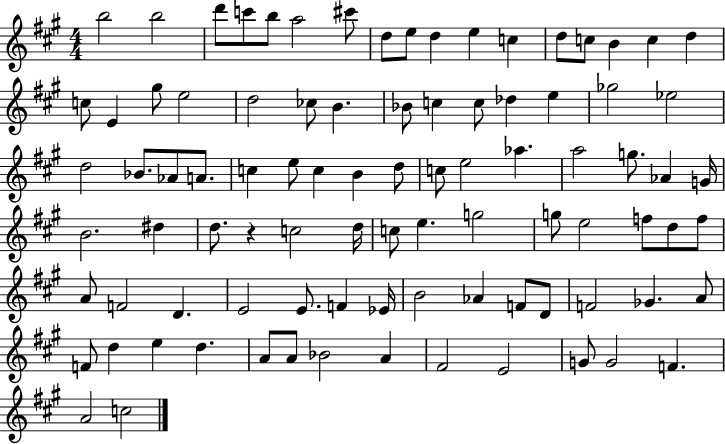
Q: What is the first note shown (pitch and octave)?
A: B5